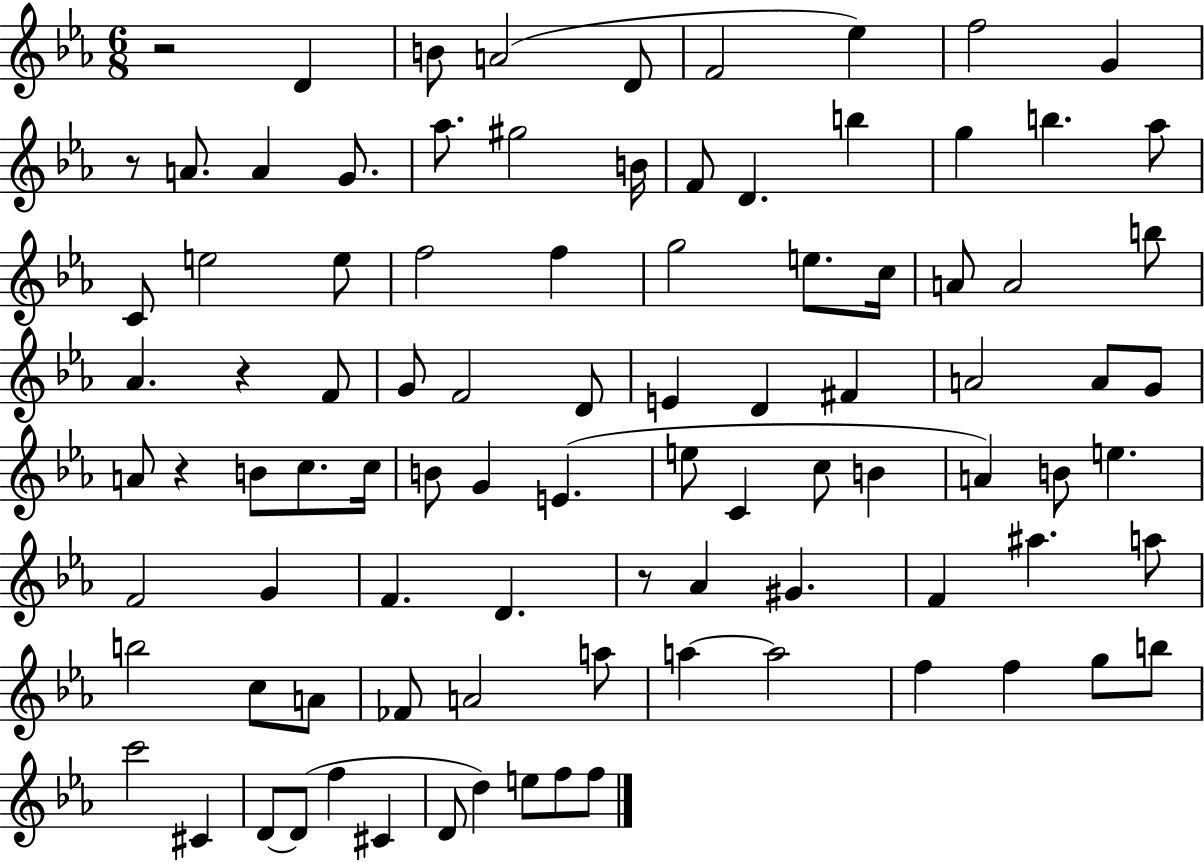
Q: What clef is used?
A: treble